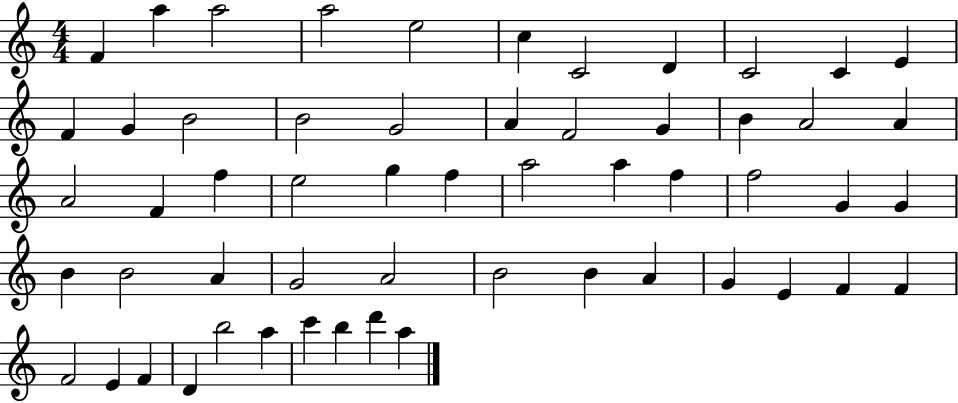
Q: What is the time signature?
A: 4/4